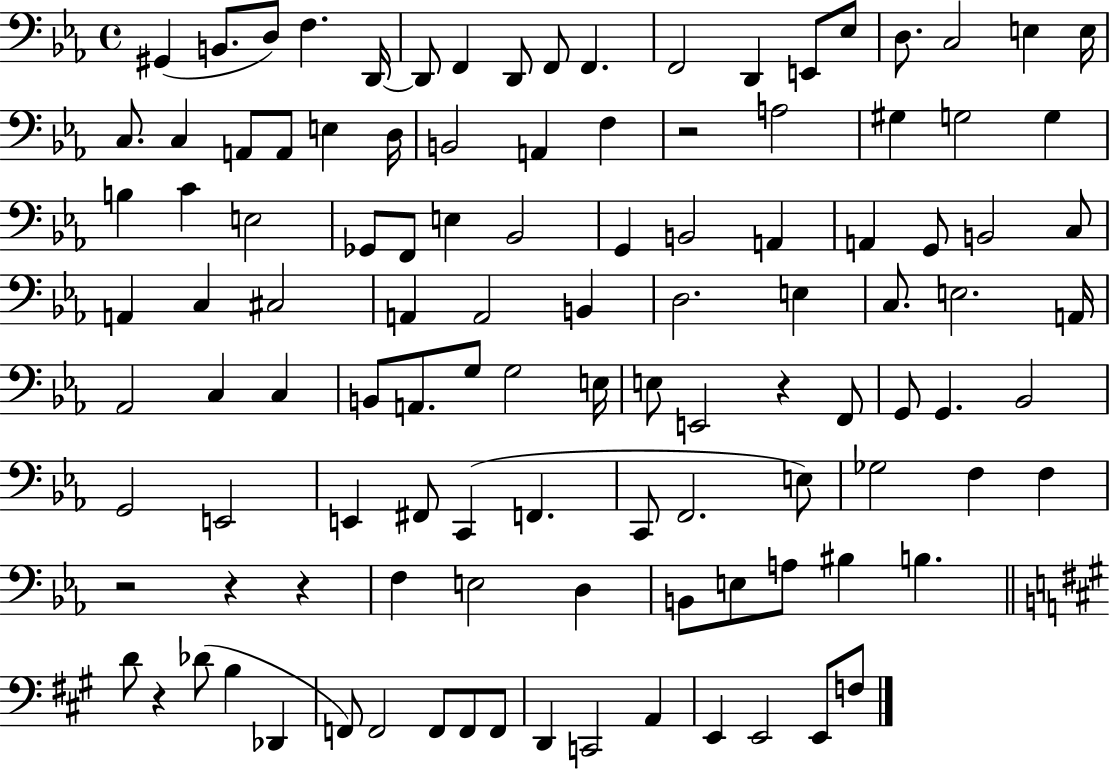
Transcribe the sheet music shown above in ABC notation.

X:1
T:
M:C
L:1/8
K:Eb clef=bass
(^G,,2 =B,,3/2 D,) F,3 D,,/2- | D,, F,,2 D,, F,, F,,3 | F,,4 D,,2 =E,, _E, | D,3/2 C,4 =E,2 =E,/2 |
C,3/2 C,2 =A,, =A,, =E,2 D,/2 | =B,,4 =A,,2 F,2 | z4 =A,4 | ^G,2 =G,4 =G,2 |
=B,2 C2 =E,4 | _G,, F,, =E,2 B,,4 | G,,2 =B,,4 =A,,2 | =A,,2 G,, =B,,4 C, |
=A,,2 C,2 ^C,4 | =A,,2 =A,,4 =B,,2 | D,6 =E,2 | C,3/2 =E,6 =A,,/2 |
A,,4 C,2 C,2 | =B,, =A,,3/2 G, G,4 =E,/2 | =E, =E,,4 z2 F,, | G,, G,,3 B,,4 |
G,,4 =E,,4 | =E,,2 ^F,, (C,,2 =F,,3 | C,, F,,6 =E,) | _G,4 F,2 F,2 |
z4 z2 z2 | F,2 =E,4 D,2 | =B,, =E, =A, ^B,2 =B,3 ||
K:A clef=bass
D z2 (_D B,2 _D,,2 | =F,,) =F,,4 =F,, =F,, =F,, | D,,2 =C,,4 A,,2 | E,,2 E,,4 E,, =F, |]